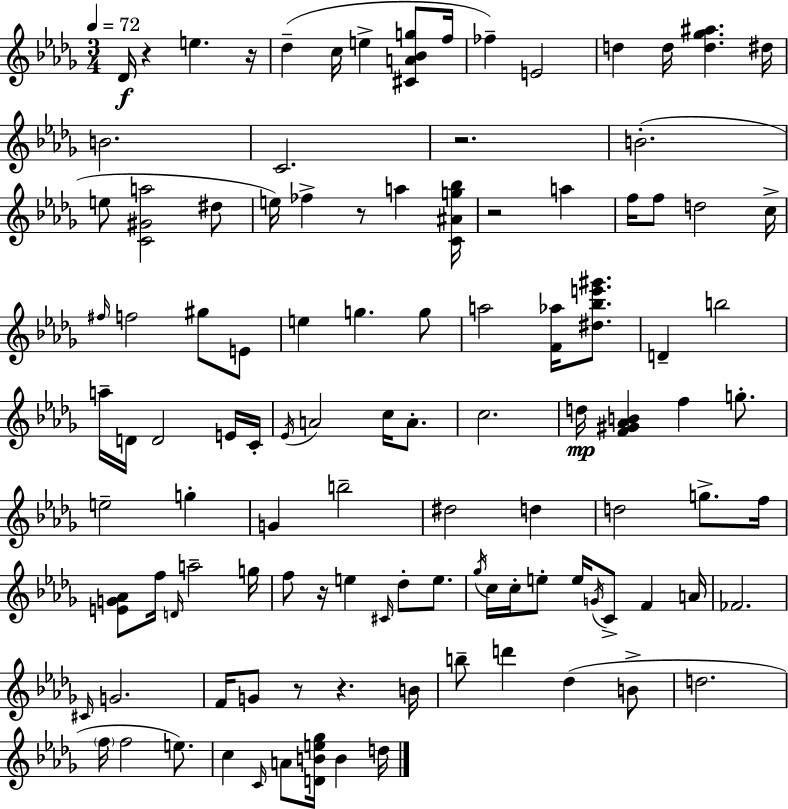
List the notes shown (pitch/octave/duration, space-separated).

Db4/s R/q E5/q. R/s Db5/q C5/s E5/q [C#4,A4,Bb4,G5]/e F5/s Fb5/q E4/h D5/q D5/s [D5,Gb5,A#5]/q. D#5/s B4/h. C4/h. R/h. B4/h. E5/e [C4,G#4,A5]/h D#5/e E5/s Fb5/q R/e A5/q [C4,A#4,G5,Bb5]/s R/h A5/q F5/s F5/e D5/h C5/s {F#5/s} F5/h G#5/e E4/e E5/q G5/q. G5/e A5/h [F4,Ab5]/s [D#5,Bb5,E6,G#6]/e. D4/q B5/h A5/s D4/s D4/h E4/s C4/s {Eb4/s} A4/h C5/s A4/e. C5/h. D5/s [F4,G#4,Ab4,B4]/q F5/q G5/e. E5/h G5/q G4/q B5/h D#5/h D5/q D5/h G5/e. F5/s [E4,G4,Ab4]/e F5/s {D4/s} A5/h G5/s F5/e R/s E5/q {C#4/s} Db5/e E5/e. {Gb5/s} C5/s C5/s E5/e E5/s {G4/s} C4/e F4/q A4/s Fb4/h. {C#4/s} G4/h. F4/s G4/e R/e R/q. B4/s B5/e D6/q Db5/q B4/e D5/h. F5/s F5/h E5/e. C5/q {C4/s} A4/e [D4,B4,E5,Gb5]/s B4/q D5/s